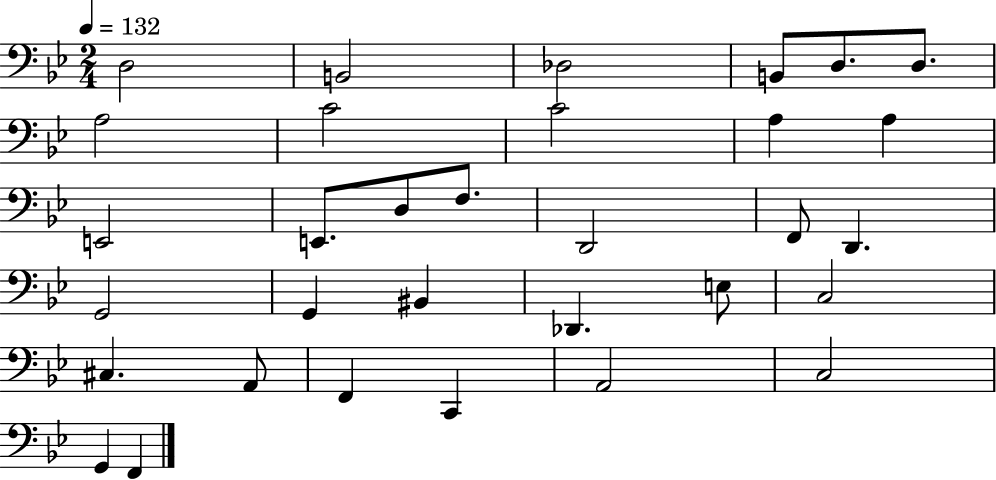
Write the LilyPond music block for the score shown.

{
  \clef bass
  \numericTimeSignature
  \time 2/4
  \key bes \major
  \tempo 4 = 132
  d2 | b,2 | des2 | b,8 d8. d8. | \break a2 | c'2 | c'2 | a4 a4 | \break e,2 | e,8. d8 f8. | d,2 | f,8 d,4. | \break g,2 | g,4 bis,4 | des,4. e8 | c2 | \break cis4. a,8 | f,4 c,4 | a,2 | c2 | \break g,4 f,4 | \bar "|."
}